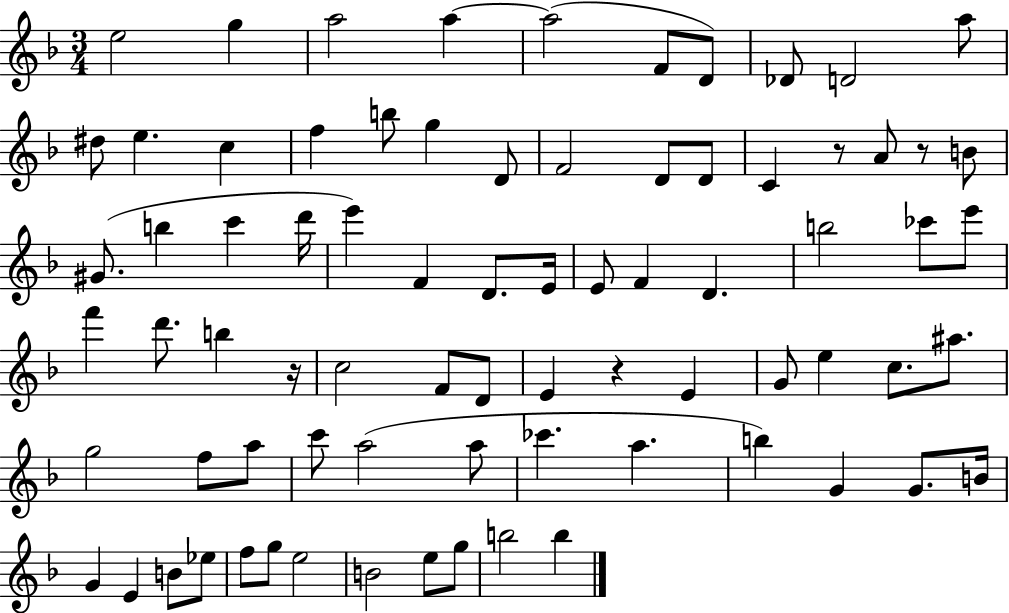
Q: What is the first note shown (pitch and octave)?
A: E5